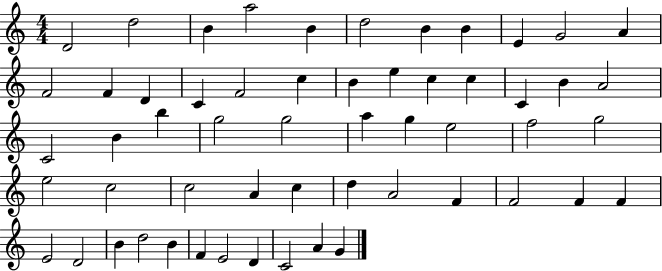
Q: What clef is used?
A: treble